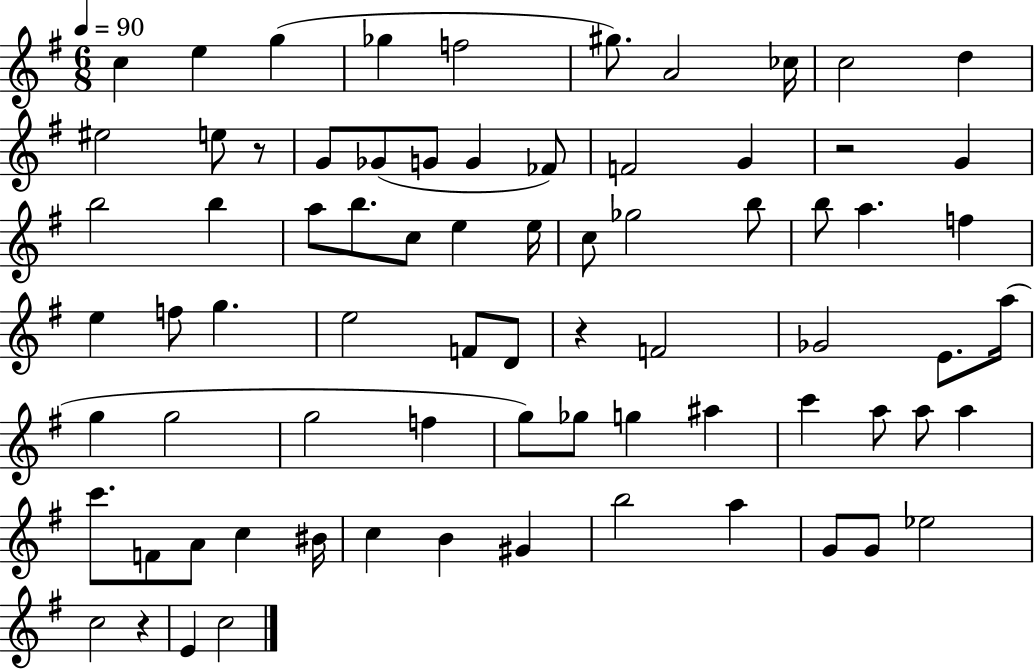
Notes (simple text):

C5/q E5/q G5/q Gb5/q F5/h G#5/e. A4/h Cb5/s C5/h D5/q E#5/h E5/e R/e G4/e Gb4/e G4/e G4/q Fb4/e F4/h G4/q R/h G4/q B5/h B5/q A5/e B5/e. C5/e E5/q E5/s C5/e Gb5/h B5/e B5/e A5/q. F5/q E5/q F5/e G5/q. E5/h F4/e D4/e R/q F4/h Gb4/h E4/e. A5/s G5/q G5/h G5/h F5/q G5/e Gb5/e G5/q A#5/q C6/q A5/e A5/e A5/q C6/e. F4/e A4/e C5/q B#4/s C5/q B4/q G#4/q B5/h A5/q G4/e G4/e Eb5/h C5/h R/q E4/q C5/h